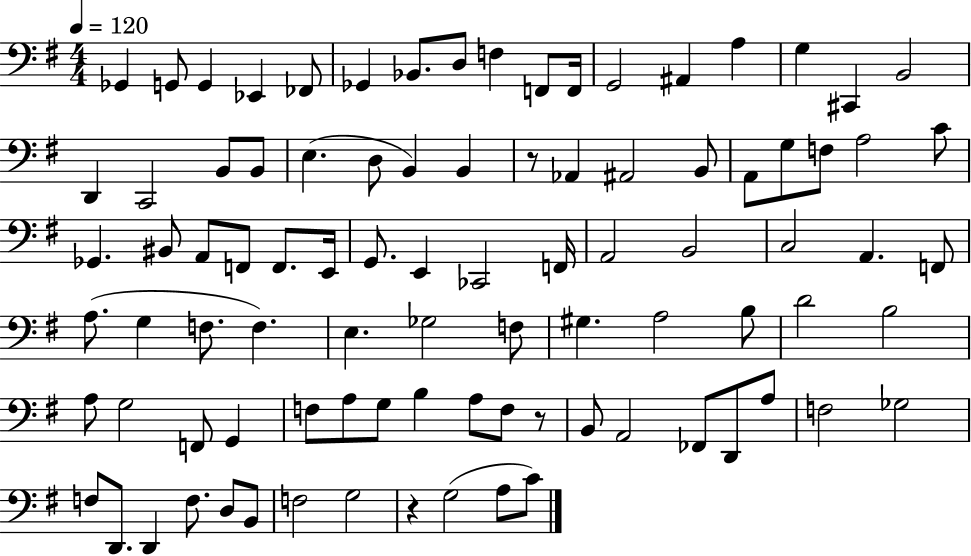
{
  \clef bass
  \numericTimeSignature
  \time 4/4
  \key g \major
  \tempo 4 = 120
  ges,4 g,8 g,4 ees,4 fes,8 | ges,4 bes,8. d8 f4 f,8 f,16 | g,2 ais,4 a4 | g4 cis,4 b,2 | \break d,4 c,2 b,8 b,8 | e4.( d8 b,4) b,4 | r8 aes,4 ais,2 b,8 | a,8 g8 f8 a2 c'8 | \break ges,4. bis,8 a,8 f,8 f,8. e,16 | g,8. e,4 ces,2 f,16 | a,2 b,2 | c2 a,4. f,8 | \break a8.( g4 f8. f4.) | e4. ges2 f8 | gis4. a2 b8 | d'2 b2 | \break a8 g2 f,8 g,4 | f8 a8 g8 b4 a8 f8 r8 | b,8 a,2 fes,8 d,8 a8 | f2 ges2 | \break f8 d,8. d,4 f8. d8 b,8 | f2 g2 | r4 g2( a8 c'8) | \bar "|."
}